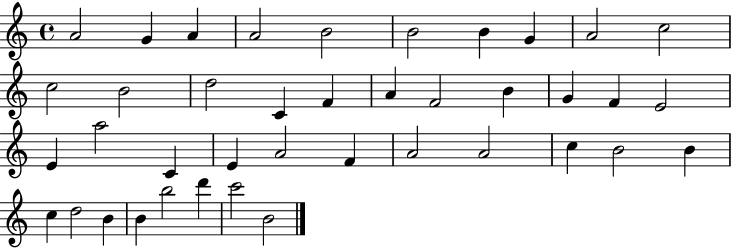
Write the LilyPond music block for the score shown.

{
  \clef treble
  \time 4/4
  \defaultTimeSignature
  \key c \major
  a'2 g'4 a'4 | a'2 b'2 | b'2 b'4 g'4 | a'2 c''2 | \break c''2 b'2 | d''2 c'4 f'4 | a'4 f'2 b'4 | g'4 f'4 e'2 | \break e'4 a''2 c'4 | e'4 a'2 f'4 | a'2 a'2 | c''4 b'2 b'4 | \break c''4 d''2 b'4 | b'4 b''2 d'''4 | c'''2 b'2 | \bar "|."
}